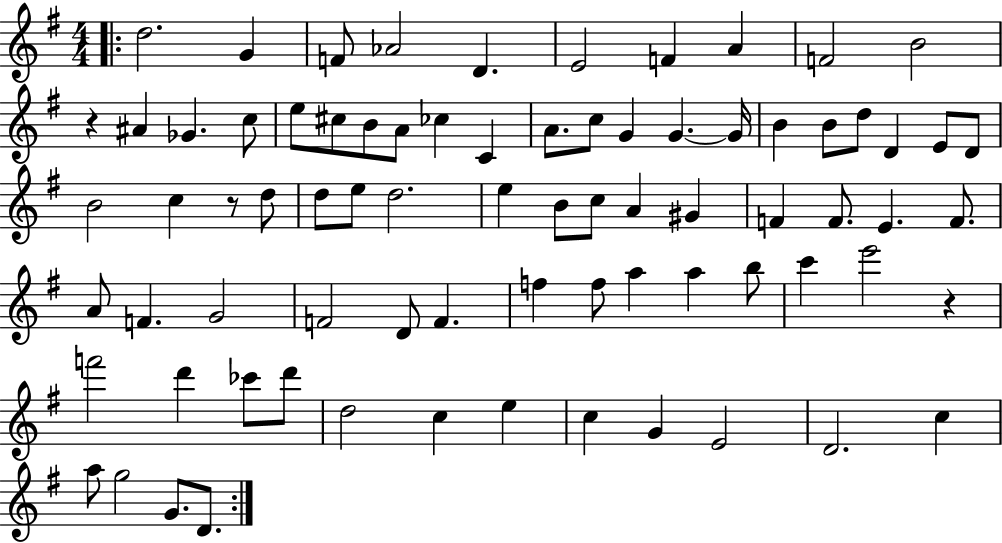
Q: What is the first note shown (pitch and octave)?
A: D5